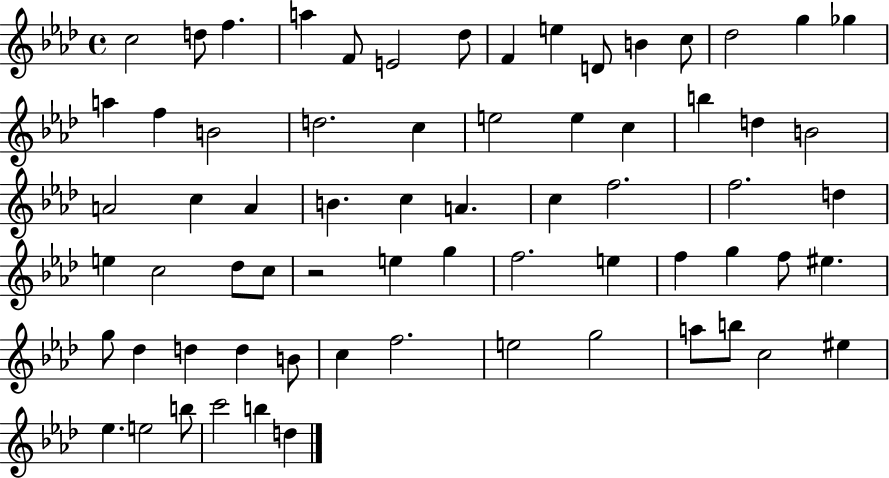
C5/h D5/e F5/q. A5/q F4/e E4/h Db5/e F4/q E5/q D4/e B4/q C5/e Db5/h G5/q Gb5/q A5/q F5/q B4/h D5/h. C5/q E5/h E5/q C5/q B5/q D5/q B4/h A4/h C5/q A4/q B4/q. C5/q A4/q. C5/q F5/h. F5/h. D5/q E5/q C5/h Db5/e C5/e R/h E5/q G5/q F5/h. E5/q F5/q G5/q F5/e E#5/q. G5/e Db5/q D5/q D5/q B4/e C5/q F5/h. E5/h G5/h A5/e B5/e C5/h E#5/q Eb5/q. E5/h B5/e C6/h B5/q D5/q